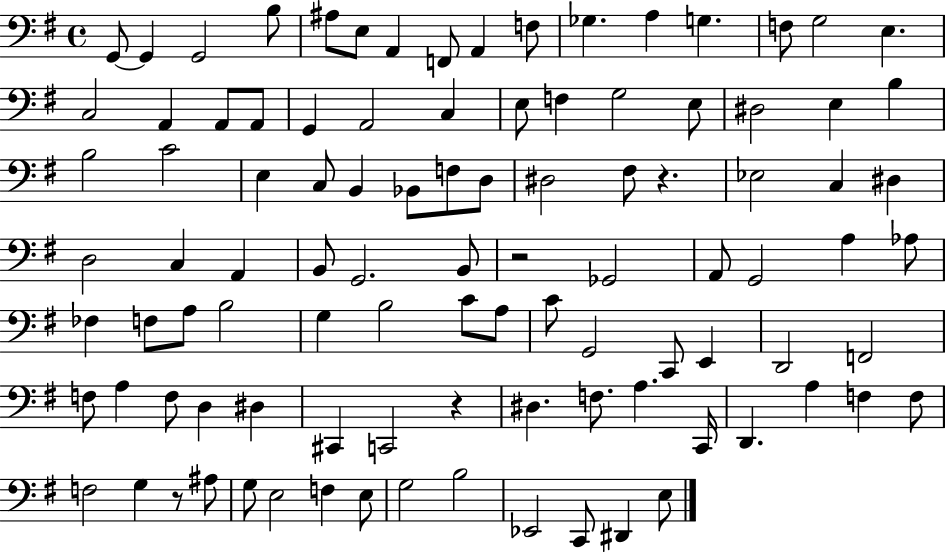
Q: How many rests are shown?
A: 4